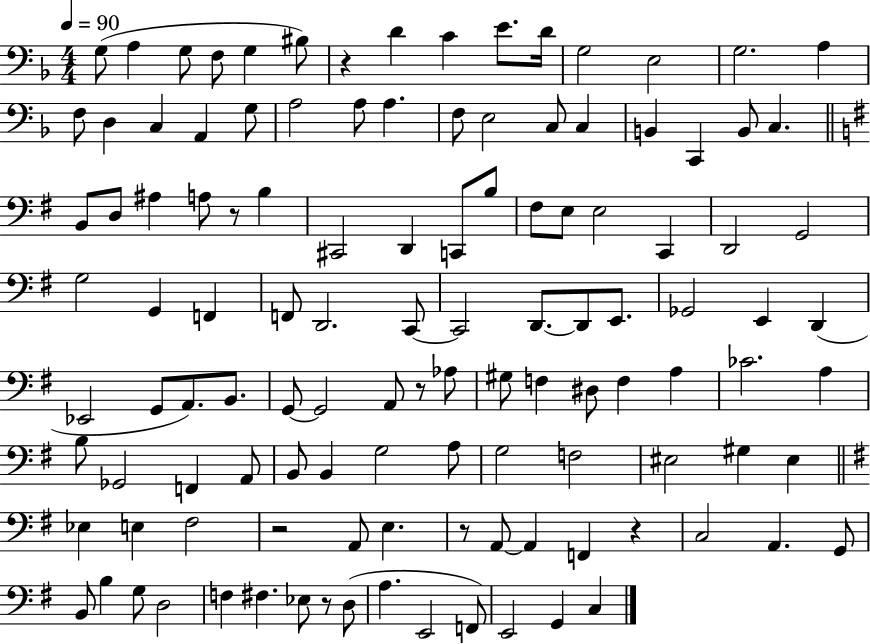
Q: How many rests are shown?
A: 7